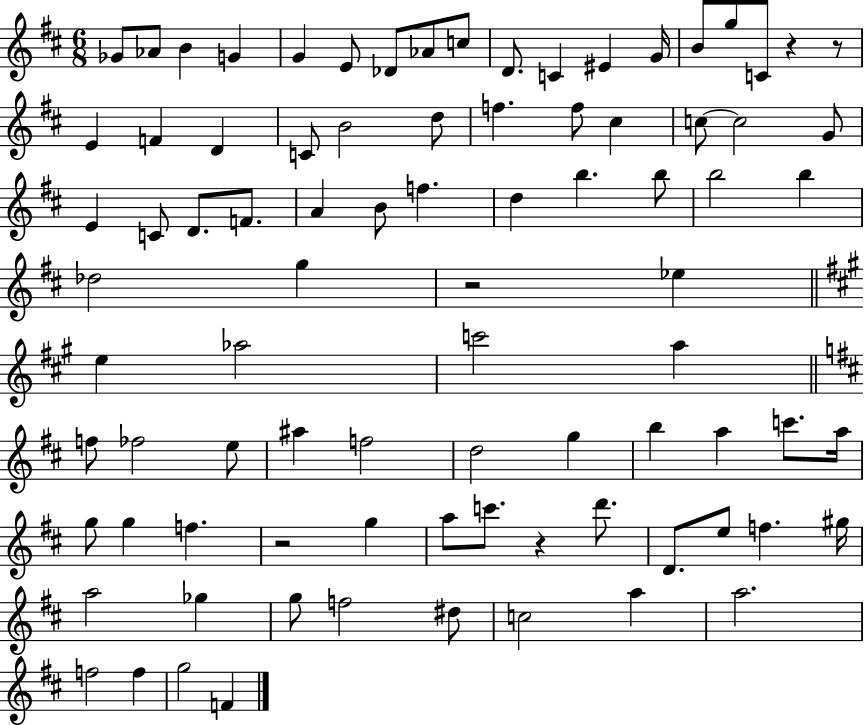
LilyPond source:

{
  \clef treble
  \numericTimeSignature
  \time 6/8
  \key d \major
  ges'8 aes'8 b'4 g'4 | g'4 e'8 des'8 aes'8 c''8 | d'8. c'4 eis'4 g'16 | b'8 g''8 c'8 r4 r8 | \break e'4 f'4 d'4 | c'8 b'2 d''8 | f''4. f''8 cis''4 | c''8~ c''2 g'8 | \break e'4 c'8 d'8. f'8. | a'4 b'8 f''4. | d''4 b''4. b''8 | b''2 b''4 | \break des''2 g''4 | r2 ees''4 | \bar "||" \break \key a \major e''4 aes''2 | c'''2 a''4 | \bar "||" \break \key d \major f''8 fes''2 e''8 | ais''4 f''2 | d''2 g''4 | b''4 a''4 c'''8. a''16 | \break g''8 g''4 f''4. | r2 g''4 | a''8 c'''8. r4 d'''8. | d'8. e''8 f''4. gis''16 | \break a''2 ges''4 | g''8 f''2 dis''8 | c''2 a''4 | a''2. | \break f''2 f''4 | g''2 f'4 | \bar "|."
}